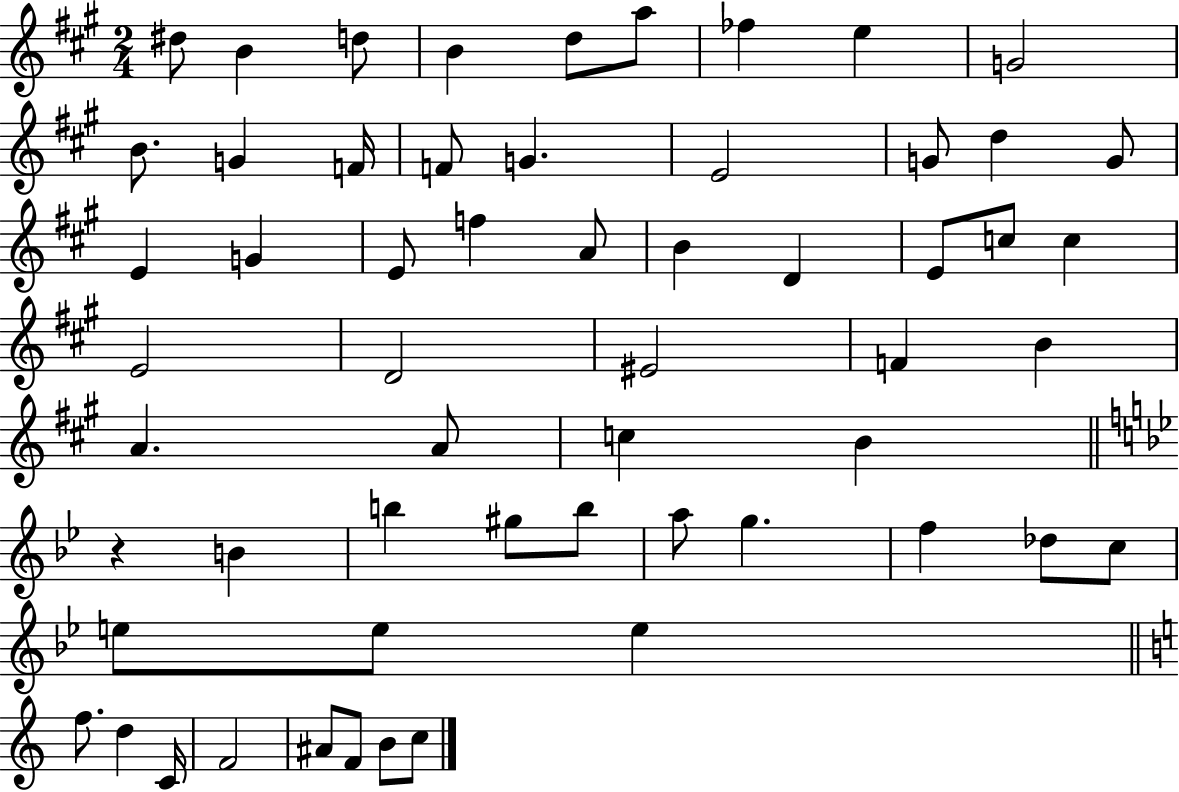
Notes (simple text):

D#5/e B4/q D5/e B4/q D5/e A5/e Fb5/q E5/q G4/h B4/e. G4/q F4/s F4/e G4/q. E4/h G4/e D5/q G4/e E4/q G4/q E4/e F5/q A4/e B4/q D4/q E4/e C5/e C5/q E4/h D4/h E#4/h F4/q B4/q A4/q. A4/e C5/q B4/q R/q B4/q B5/q G#5/e B5/e A5/e G5/q. F5/q Db5/e C5/e E5/e E5/e E5/q F5/e. D5/q C4/s F4/h A#4/e F4/e B4/e C5/e